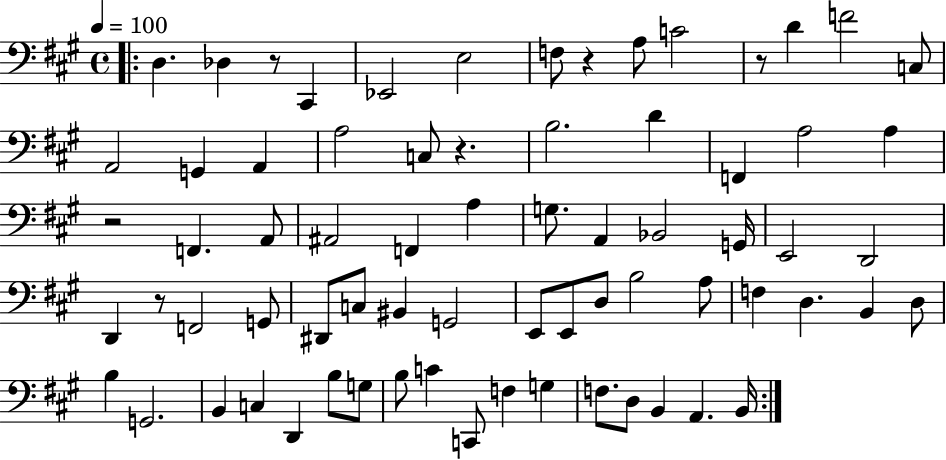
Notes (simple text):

D3/q. Db3/q R/e C#2/q Eb2/h E3/h F3/e R/q A3/e C4/h R/e D4/q F4/h C3/e A2/h G2/q A2/q A3/h C3/e R/q. B3/h. D4/q F2/q A3/h A3/q R/h F2/q. A2/e A#2/h F2/q A3/q G3/e. A2/q Bb2/h G2/s E2/h D2/h D2/q R/e F2/h G2/e D#2/e C3/e B#2/q G2/h E2/e E2/e D3/e B3/h A3/e F3/q D3/q. B2/q D3/e B3/q G2/h. B2/q C3/q D2/q B3/e G3/e B3/e C4/q C2/e F3/q G3/q F3/e. D3/e B2/q A2/q. B2/s